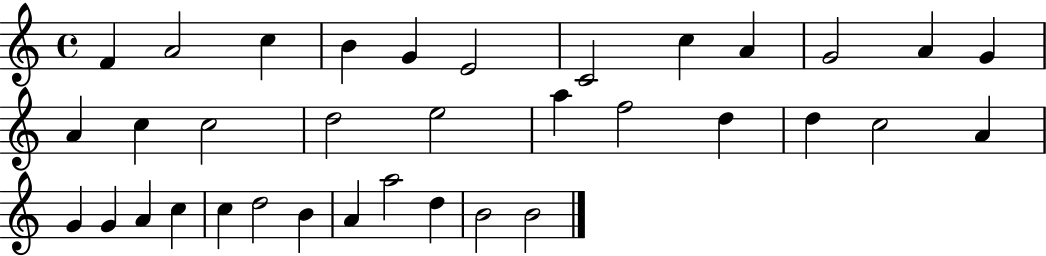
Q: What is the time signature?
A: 4/4